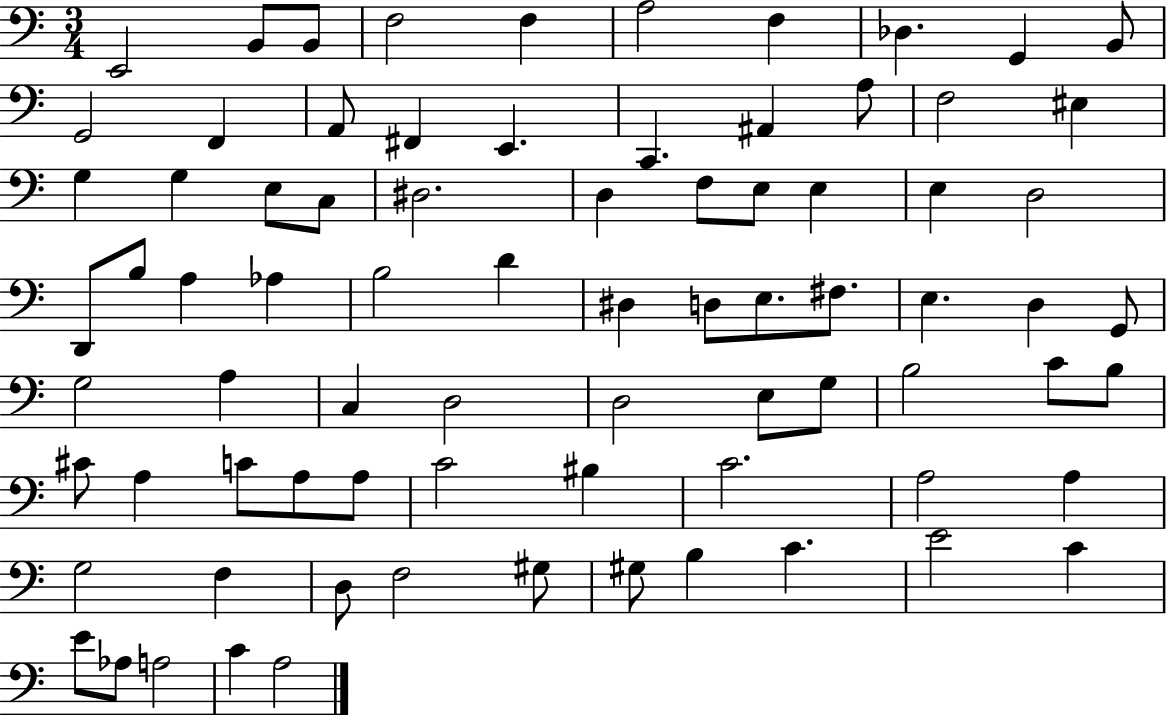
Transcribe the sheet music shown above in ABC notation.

X:1
T:
M:3/4
L:1/8
K:C clef=bass
E,,4 B,, B,, | F,4 F,2 | A,4 F,2 | _D,3 G,,2 B,, |
G,,4 F,,2 | A,, ^F,,2 E,,3 | C,,3 ^A,,2 =A, | F,4 ^E,2 |
G,2 G,2 E, C, | ^D,6 | D,2 F, E, E,2 | E,2 D,4 |
D,, B, A,2 _A,2 | B,4 D2 | ^D,2 =D, E,3/2 ^F,3/2 | E,3 D,2 G,, |
G,4 A,2 | C,2 D,4 | D,4 E, G, | B,4 C B, |
^C A,2 =C A, A, | C4 ^B,2 | C6 | A,4 A,2 |
G,4 F,2 | D, F,4 ^G, | ^G, B,2 C3 | E4 C2 |
E _A, =A,4 | C2 A,4 |]